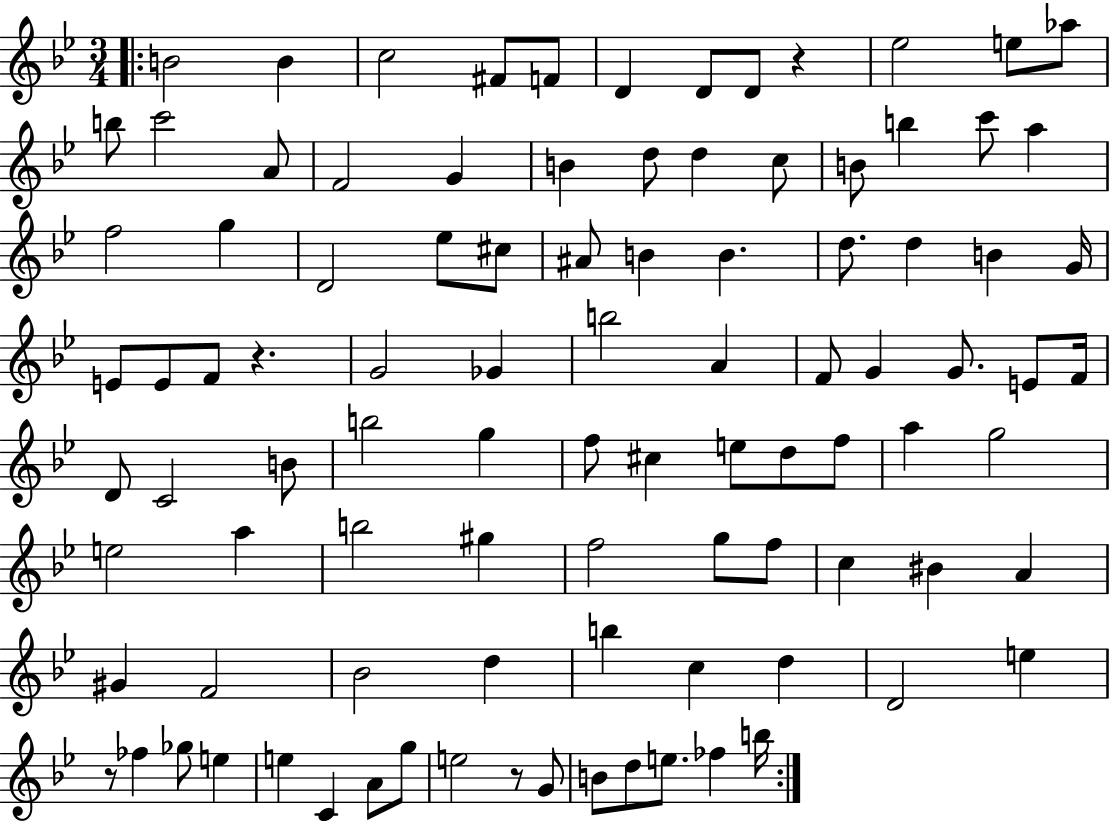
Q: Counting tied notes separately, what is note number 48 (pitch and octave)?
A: F4